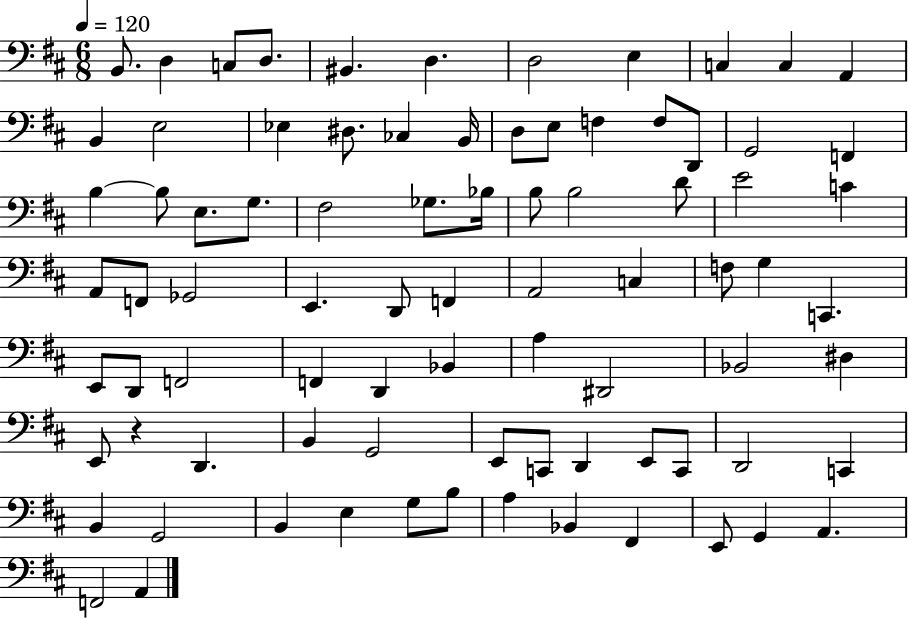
B2/e. D3/q C3/e D3/e. B#2/q. D3/q. D3/h E3/q C3/q C3/q A2/q B2/q E3/h Eb3/q D#3/e. Cb3/q B2/s D3/e E3/e F3/q F3/e D2/e G2/h F2/q B3/q B3/e E3/e. G3/e. F#3/h Gb3/e. Bb3/s B3/e B3/h D4/e E4/h C4/q A2/e F2/e Gb2/h E2/q. D2/e F2/q A2/h C3/q F3/e G3/q C2/q. E2/e D2/e F2/h F2/q D2/q Bb2/q A3/q D#2/h Bb2/h D#3/q E2/e R/q D2/q. B2/q G2/h E2/e C2/e D2/q E2/e C2/e D2/h C2/q B2/q G2/h B2/q E3/q G3/e B3/e A3/q Bb2/q F#2/q E2/e G2/q A2/q. F2/h A2/q